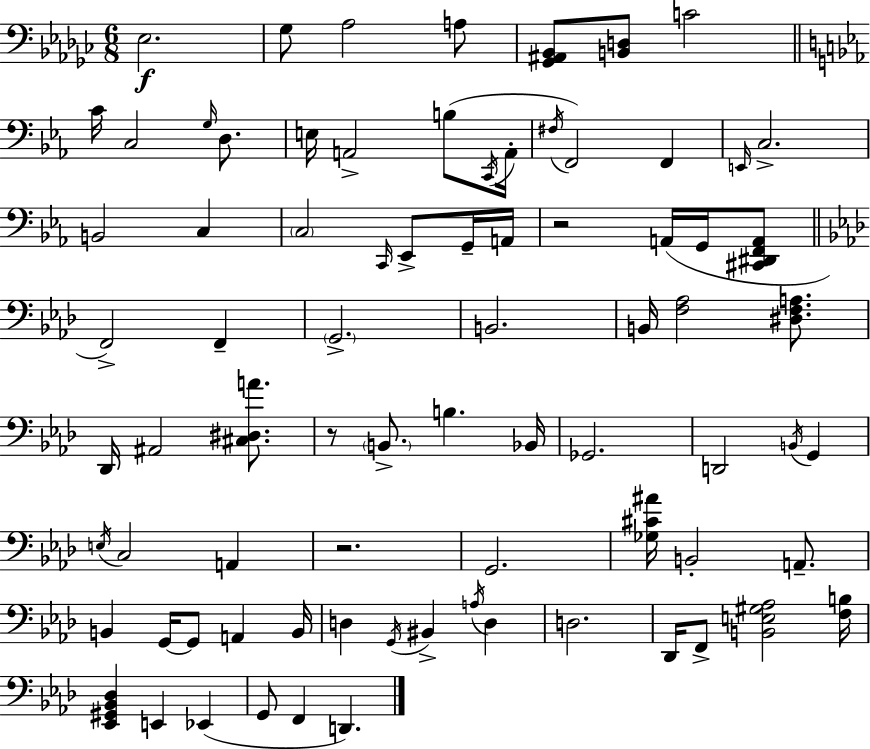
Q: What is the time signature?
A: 6/8